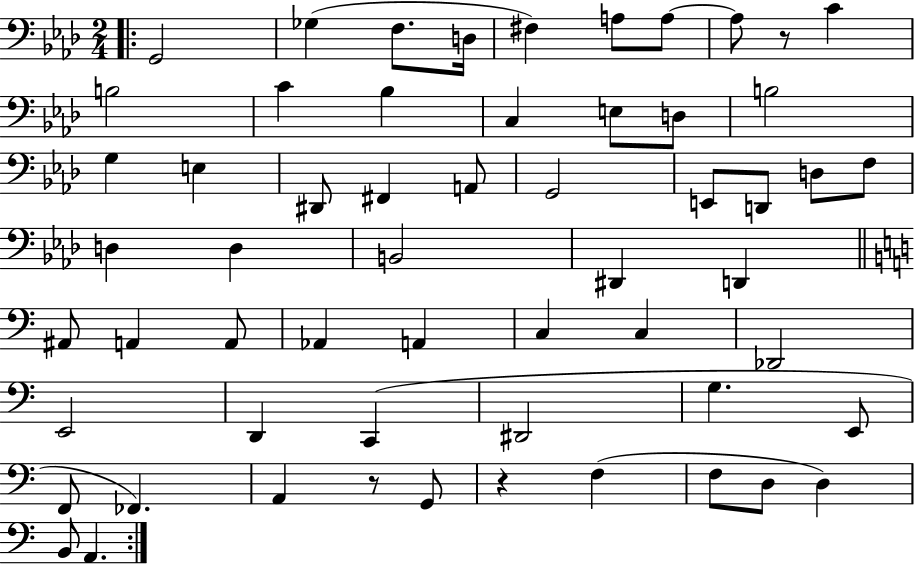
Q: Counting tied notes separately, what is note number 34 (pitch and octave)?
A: A2